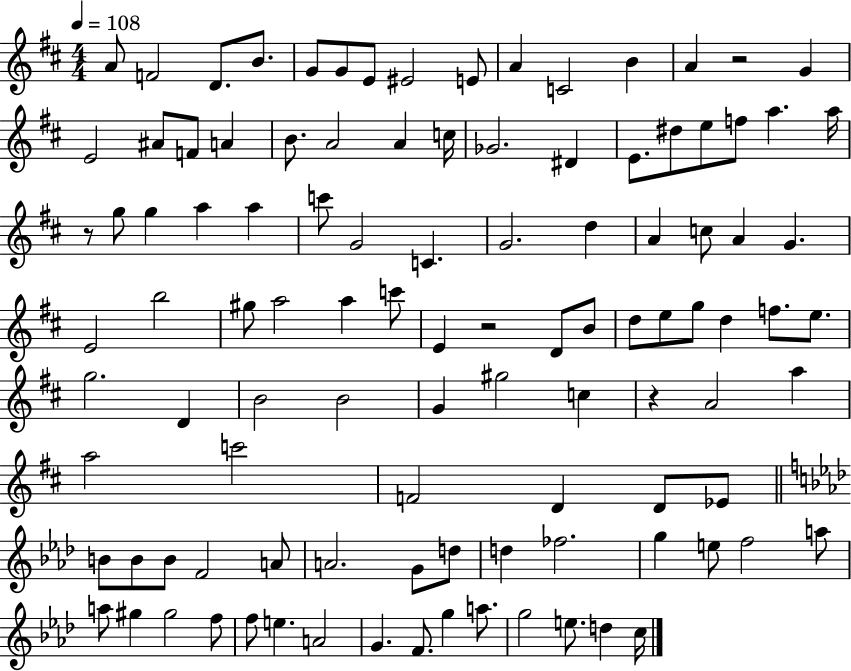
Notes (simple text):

A4/e F4/h D4/e. B4/e. G4/e G4/e E4/e E#4/h E4/e A4/q C4/h B4/q A4/q R/h G4/q E4/h A#4/e F4/e A4/q B4/e. A4/h A4/q C5/s Gb4/h. D#4/q E4/e. D#5/e E5/e F5/e A5/q. A5/s R/e G5/e G5/q A5/q A5/q C6/e G4/h C4/q. G4/h. D5/q A4/q C5/e A4/q G4/q. E4/h B5/h G#5/e A5/h A5/q C6/e E4/q R/h D4/e B4/e D5/e E5/e G5/e D5/q F5/e. E5/e. G5/h. D4/q B4/h B4/h G4/q G#5/h C5/q R/q A4/h A5/q A5/h C6/h F4/h D4/q D4/e Eb4/e B4/e B4/e B4/e F4/h A4/e A4/h. G4/e D5/e D5/q Fb5/h. G5/q E5/e F5/h A5/e A5/e G#5/q G#5/h F5/e F5/e E5/q. A4/h G4/q. F4/e. G5/q A5/e. G5/h E5/e. D5/q C5/s